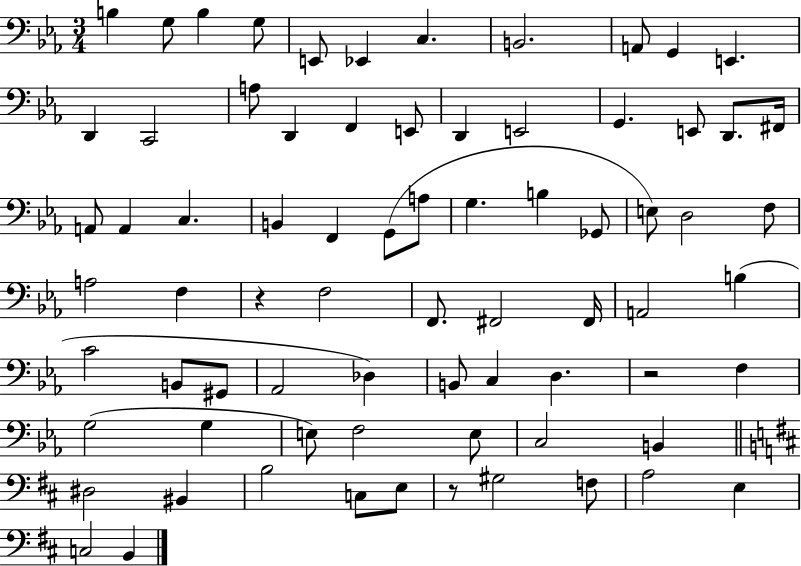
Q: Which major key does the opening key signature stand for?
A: Eb major